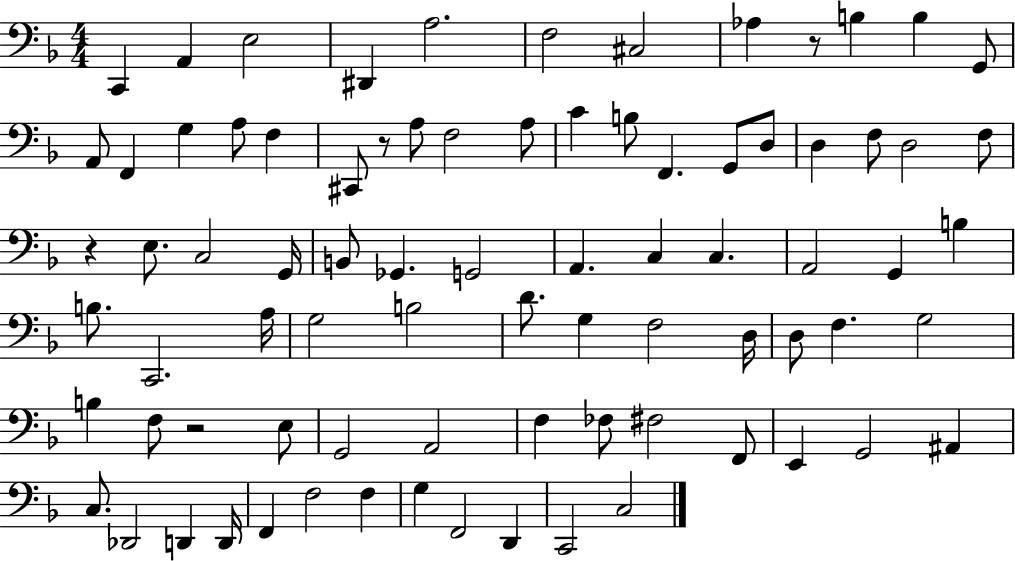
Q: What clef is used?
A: bass